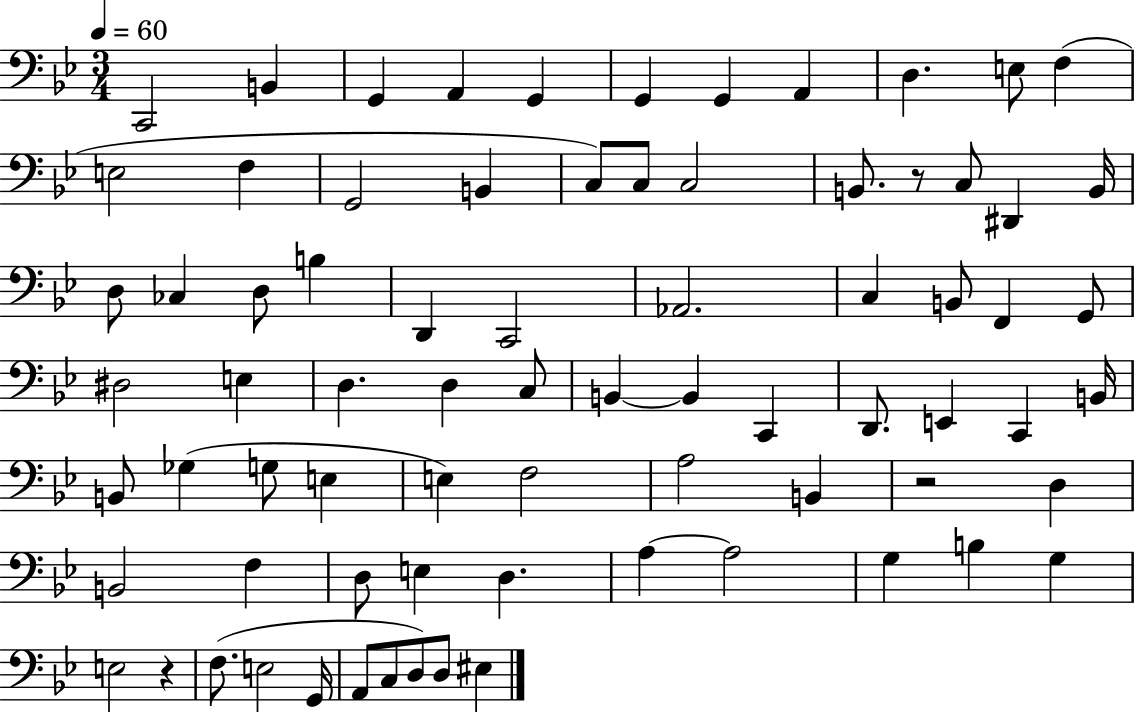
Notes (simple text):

C2/h B2/q G2/q A2/q G2/q G2/q G2/q A2/q D3/q. E3/e F3/q E3/h F3/q G2/h B2/q C3/e C3/e C3/h B2/e. R/e C3/e D#2/q B2/s D3/e Cb3/q D3/e B3/q D2/q C2/h Ab2/h. C3/q B2/e F2/q G2/e D#3/h E3/q D3/q. D3/q C3/e B2/q B2/q C2/q D2/e. E2/q C2/q B2/s B2/e Gb3/q G3/e E3/q E3/q F3/h A3/h B2/q R/h D3/q B2/h F3/q D3/e E3/q D3/q. A3/q A3/h G3/q B3/q G3/q E3/h R/q F3/e. E3/h G2/s A2/e C3/e D3/e D3/e E#3/q